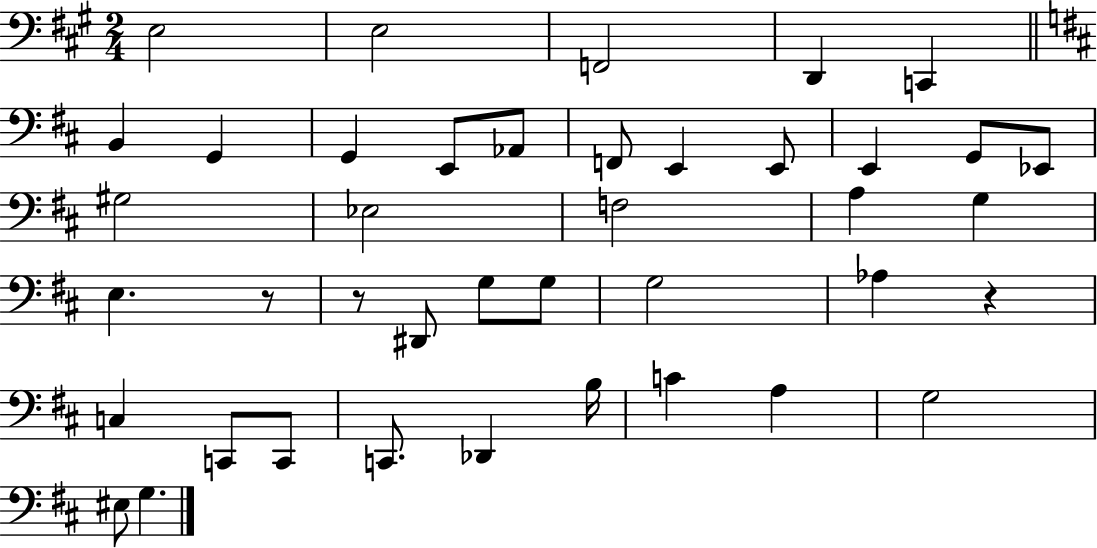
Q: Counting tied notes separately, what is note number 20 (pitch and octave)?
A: A3